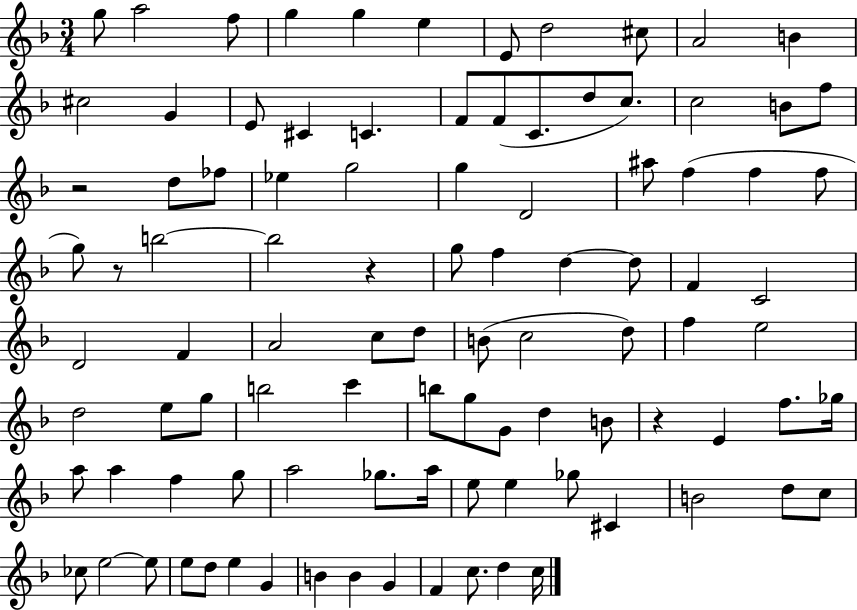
G5/e A5/h F5/e G5/q G5/q E5/q E4/e D5/h C#5/e A4/h B4/q C#5/h G4/q E4/e C#4/q C4/q. F4/e F4/e C4/e. D5/e C5/e. C5/h B4/e F5/e R/h D5/e Fb5/e Eb5/q G5/h G5/q D4/h A#5/e F5/q F5/q F5/e G5/e R/e B5/h B5/h R/q G5/e F5/q D5/q D5/e F4/q C4/h D4/h F4/q A4/h C5/e D5/e B4/e C5/h D5/e F5/q E5/h D5/h E5/e G5/e B5/h C6/q B5/e G5/e G4/e D5/q B4/e R/q E4/q F5/e. Gb5/s A5/e A5/q F5/q G5/e A5/h Gb5/e. A5/s E5/e E5/q Gb5/e C#4/q B4/h D5/e C5/e Cb5/e E5/h E5/e E5/e D5/e E5/q G4/q B4/q B4/q G4/q F4/q C5/e. D5/q C5/s